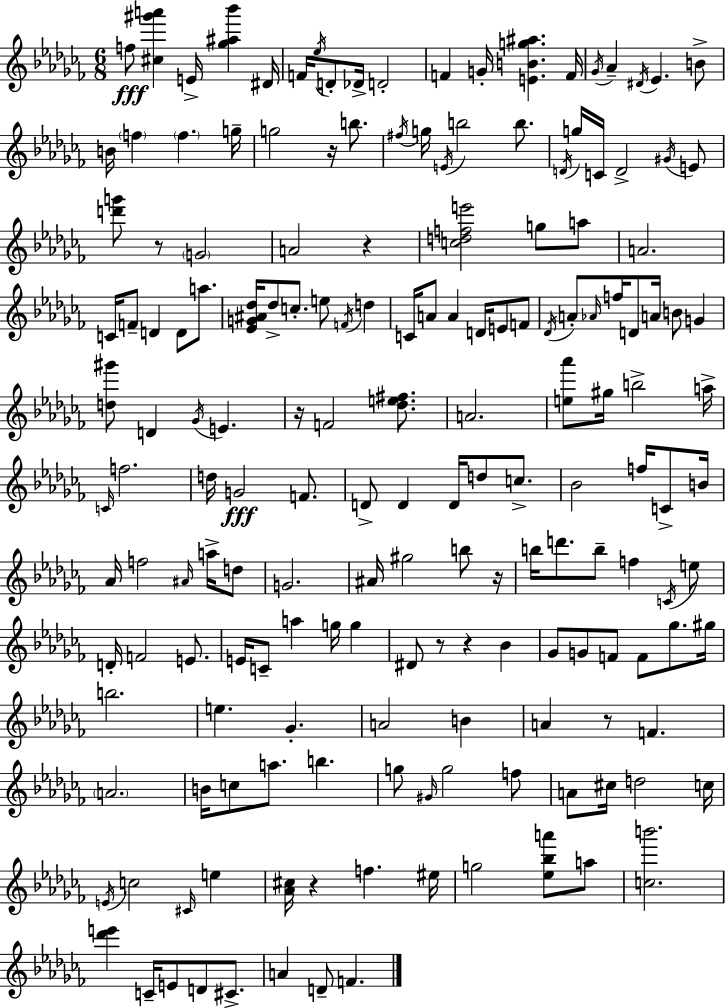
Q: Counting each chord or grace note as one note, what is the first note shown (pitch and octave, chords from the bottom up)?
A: F5